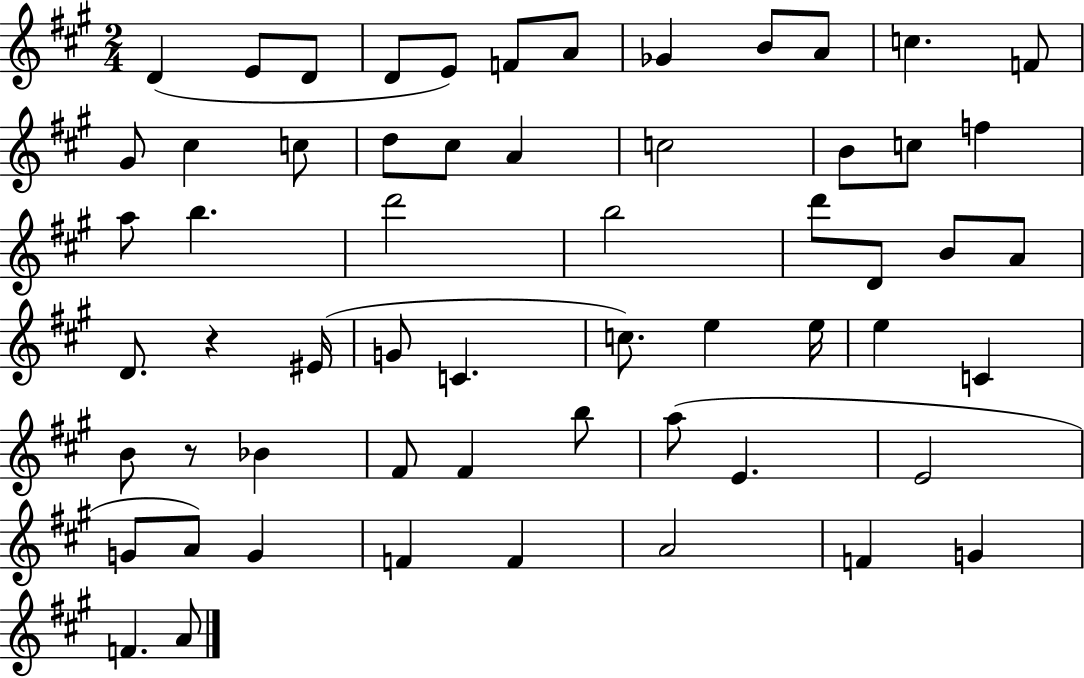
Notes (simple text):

D4/q E4/e D4/e D4/e E4/e F4/e A4/e Gb4/q B4/e A4/e C5/q. F4/e G#4/e C#5/q C5/e D5/e C#5/e A4/q C5/h B4/e C5/e F5/q A5/e B5/q. D6/h B5/h D6/e D4/e B4/e A4/e D4/e. R/q E#4/s G4/e C4/q. C5/e. E5/q E5/s E5/q C4/q B4/e R/e Bb4/q F#4/e F#4/q B5/e A5/e E4/q. E4/h G4/e A4/e G4/q F4/q F4/q A4/h F4/q G4/q F4/q. A4/e